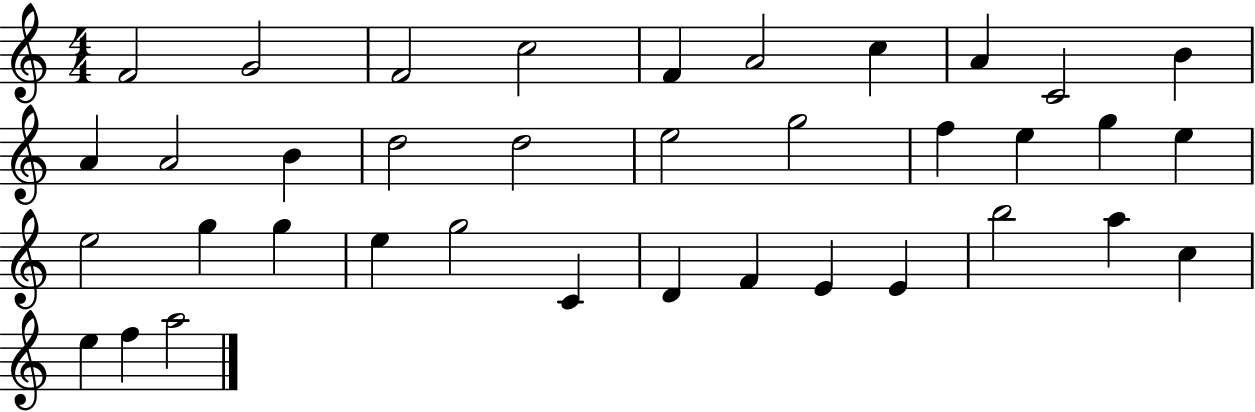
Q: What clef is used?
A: treble